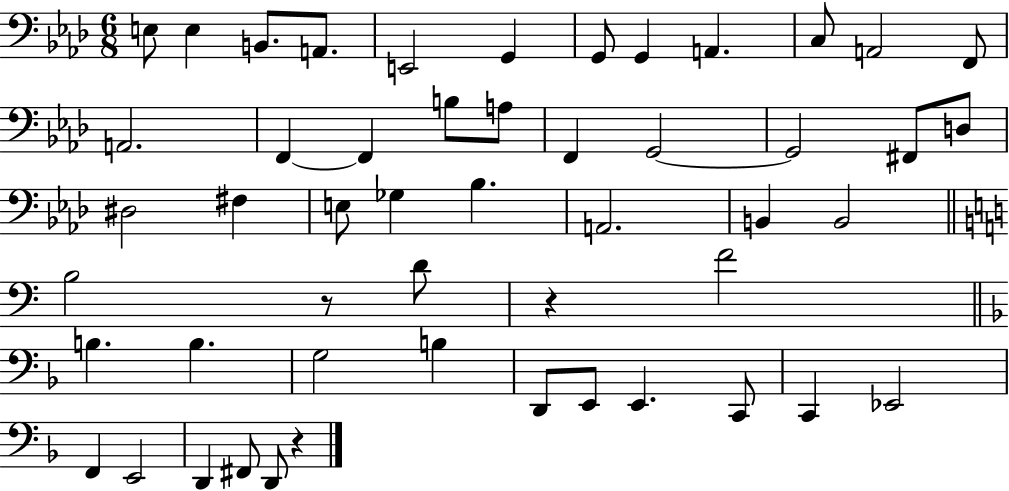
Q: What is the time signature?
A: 6/8